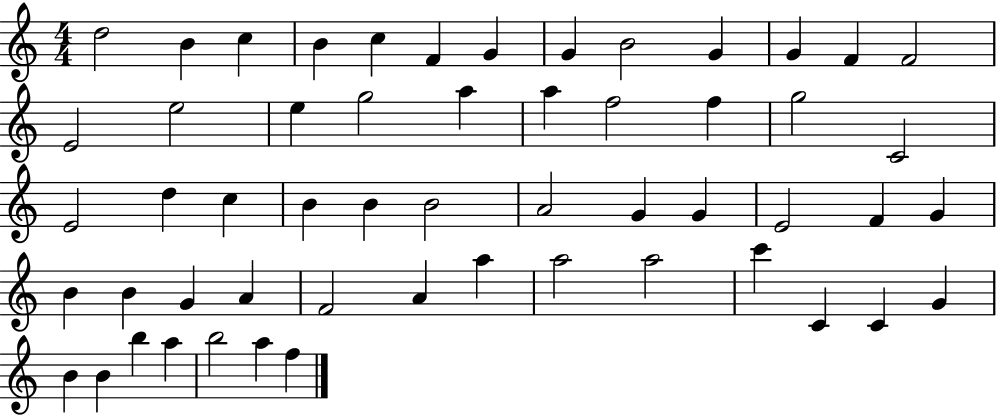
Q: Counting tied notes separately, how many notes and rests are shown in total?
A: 55